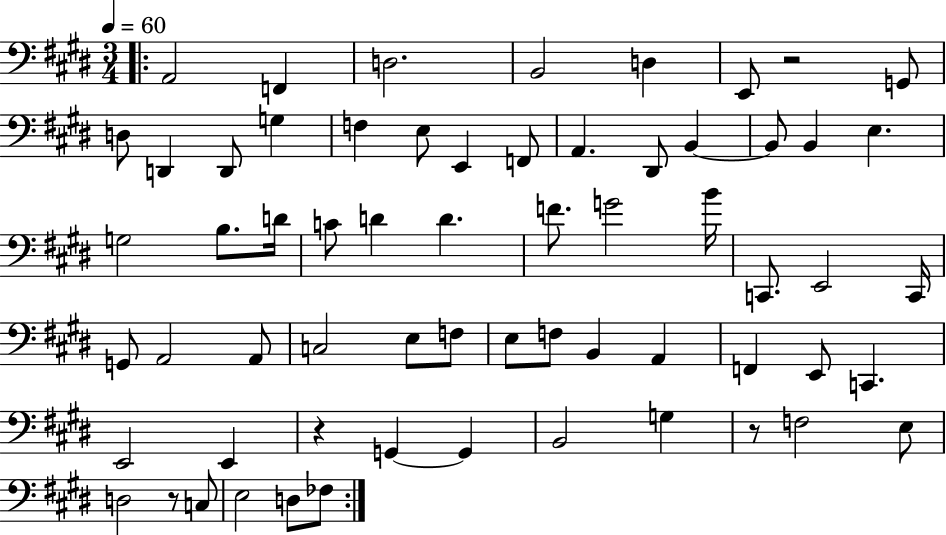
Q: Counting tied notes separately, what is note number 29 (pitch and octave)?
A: G4